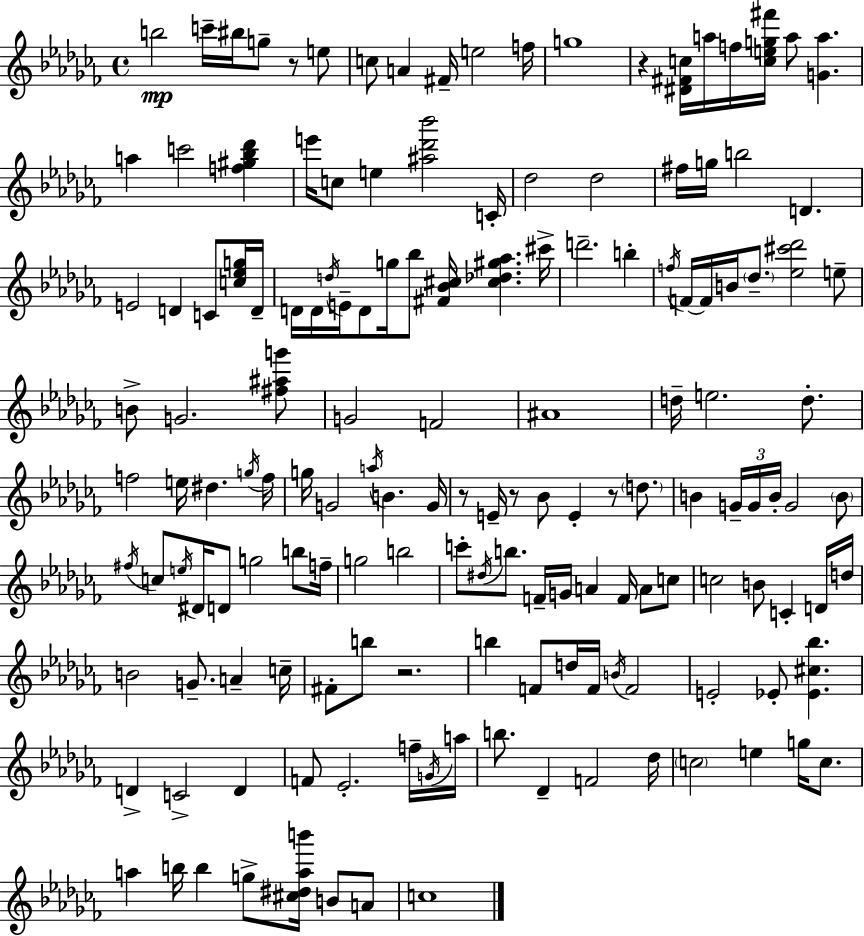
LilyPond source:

{
  \clef treble
  \time 4/4
  \defaultTimeSignature
  \key aes \minor
  b''2\mp c'''16-- bis''16 g''8-- r8 e''8 | c''8 a'4 fis'16-- e''2 f''16 | g''1 | r4 <dis' fis' c''>16 a''16 f''16 <c'' e'' g'' fis'''>16 a''8 <g' a''>4. | \break a''4 c'''2 <f'' gis'' bes'' des'''>4 | e'''16 c''8 e''4 <ais'' des''' bes'''>2 c'16-. | des''2 des''2 | fis''16 g''16 b''2 d'4. | \break e'2 d'4 c'8 <c'' ees'' g''>16 d'16-- | d'16 d'16 \acciaccatura { d''16 } e'16-- d'8 g''16 bes''8 <fis' bes' cis''>16 <cis'' des'' gis'' aes''>4. cis'''16-> | d'''2.-- b''4-. | \acciaccatura { f''16 } f'16~ f'16 b'16 \parenthesize des''8.-- <ees'' cis''' des'''>2 e''8-- | \break b'8-> g'2. <fis'' ais'' g'''>8 | g'2 f'2 | ais'1 | d''16-- e''2. d''8.-. | \break f''2 e''16 dis''4. \acciaccatura { g''16 } f''16 | g''16 g'2 \acciaccatura { a''16 } b'4. g'16 | r8 e'16-- r8 bes'8 e'4-. r8 \parenthesize d''8. | b'4 \tuplet 3/2 { g'16-- g'16 b'16-. } g'2 \parenthesize b'8 | \break \acciaccatura { fis''16 } c''8 \acciaccatura { e''16 } dis'16 d'8 g''2 b''8 f''16-- | g''2 b''2 | c'''8-. \acciaccatura { dis''16 } b''8. f'16-- g'16 a'4 f'16 a'8 c''8 | c''2 b'8 c'4-. d'16 d''16 | \break b'2 g'8.-- a'4-- c''16-- | fis'8-. b''8 r2. | b''4 f'8 d''16 f'16 \acciaccatura { b'16 } f'2 | e'2-. ees'8-. <ees' cis'' bes''>4. | \break d'4-> c'2-> d'4 | f'8 ees'2.-. f''16-- \acciaccatura { g'16 } a''16 | b''8. des'4-- f'2 des''16 | \parenthesize c''2 e''4 g''16 c''8. | \break a''4 b''16 b''4 g''8-> <cis'' dis'' a'' b'''>16 b'8 a'8 | c''1 | \bar "|."
}